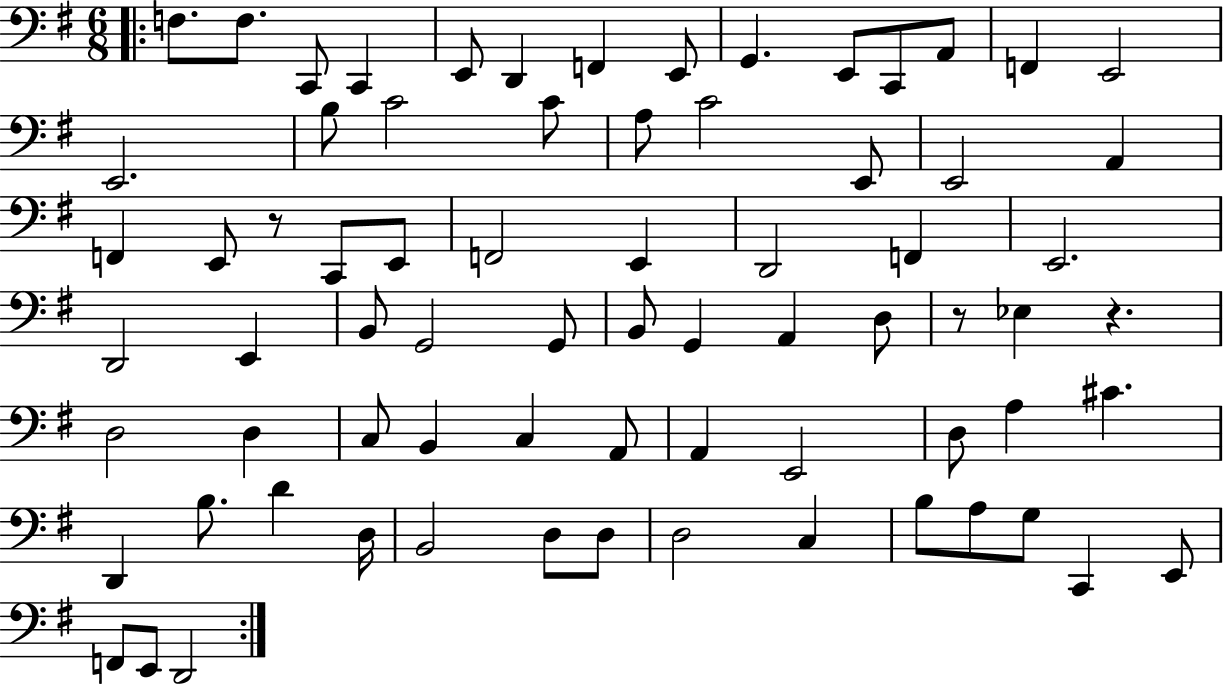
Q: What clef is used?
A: bass